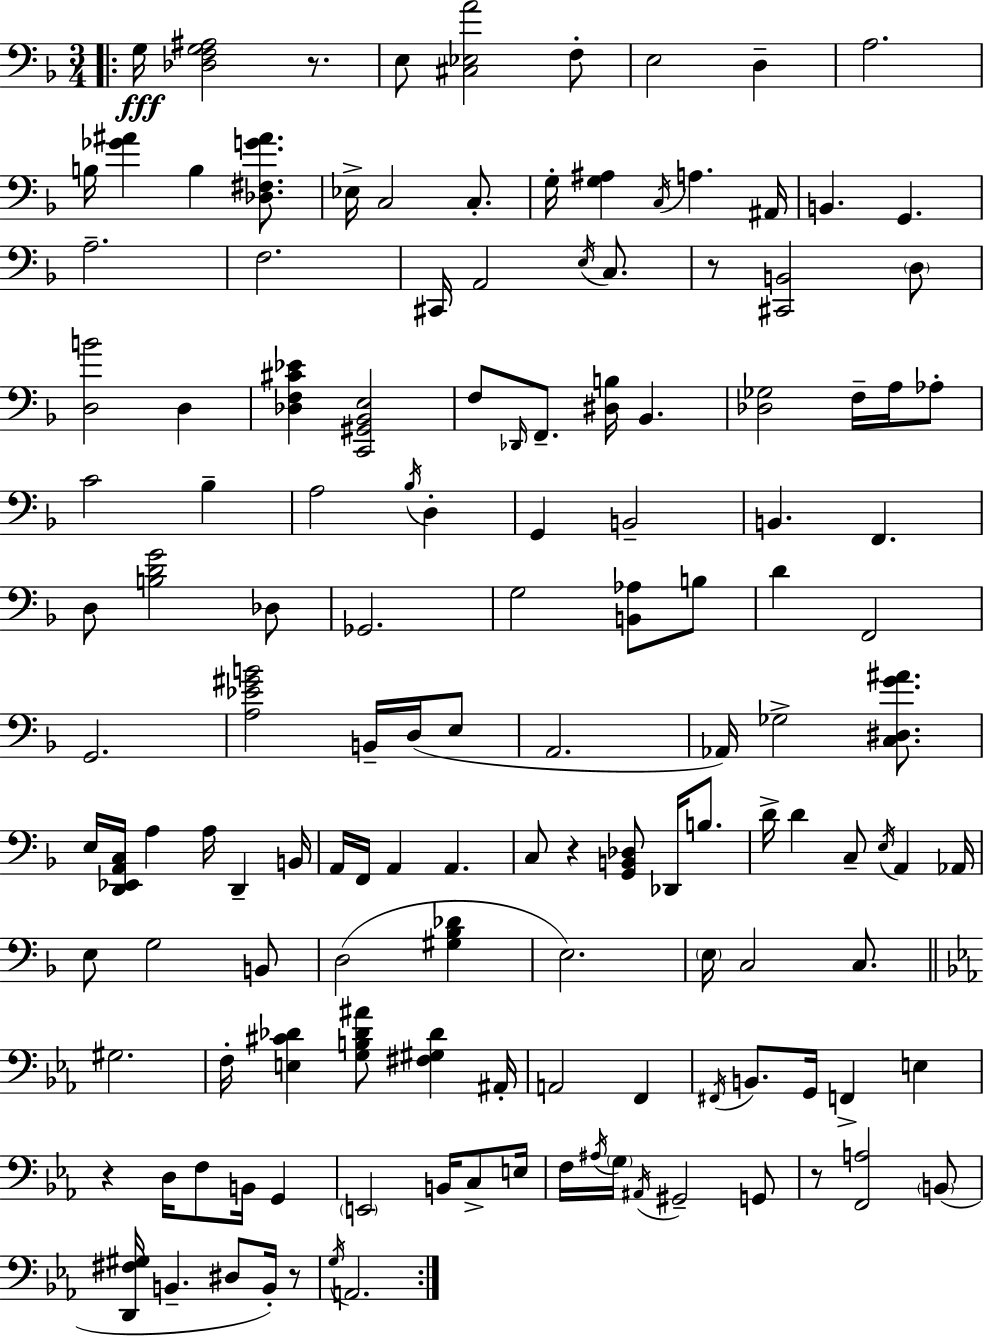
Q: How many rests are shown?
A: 6